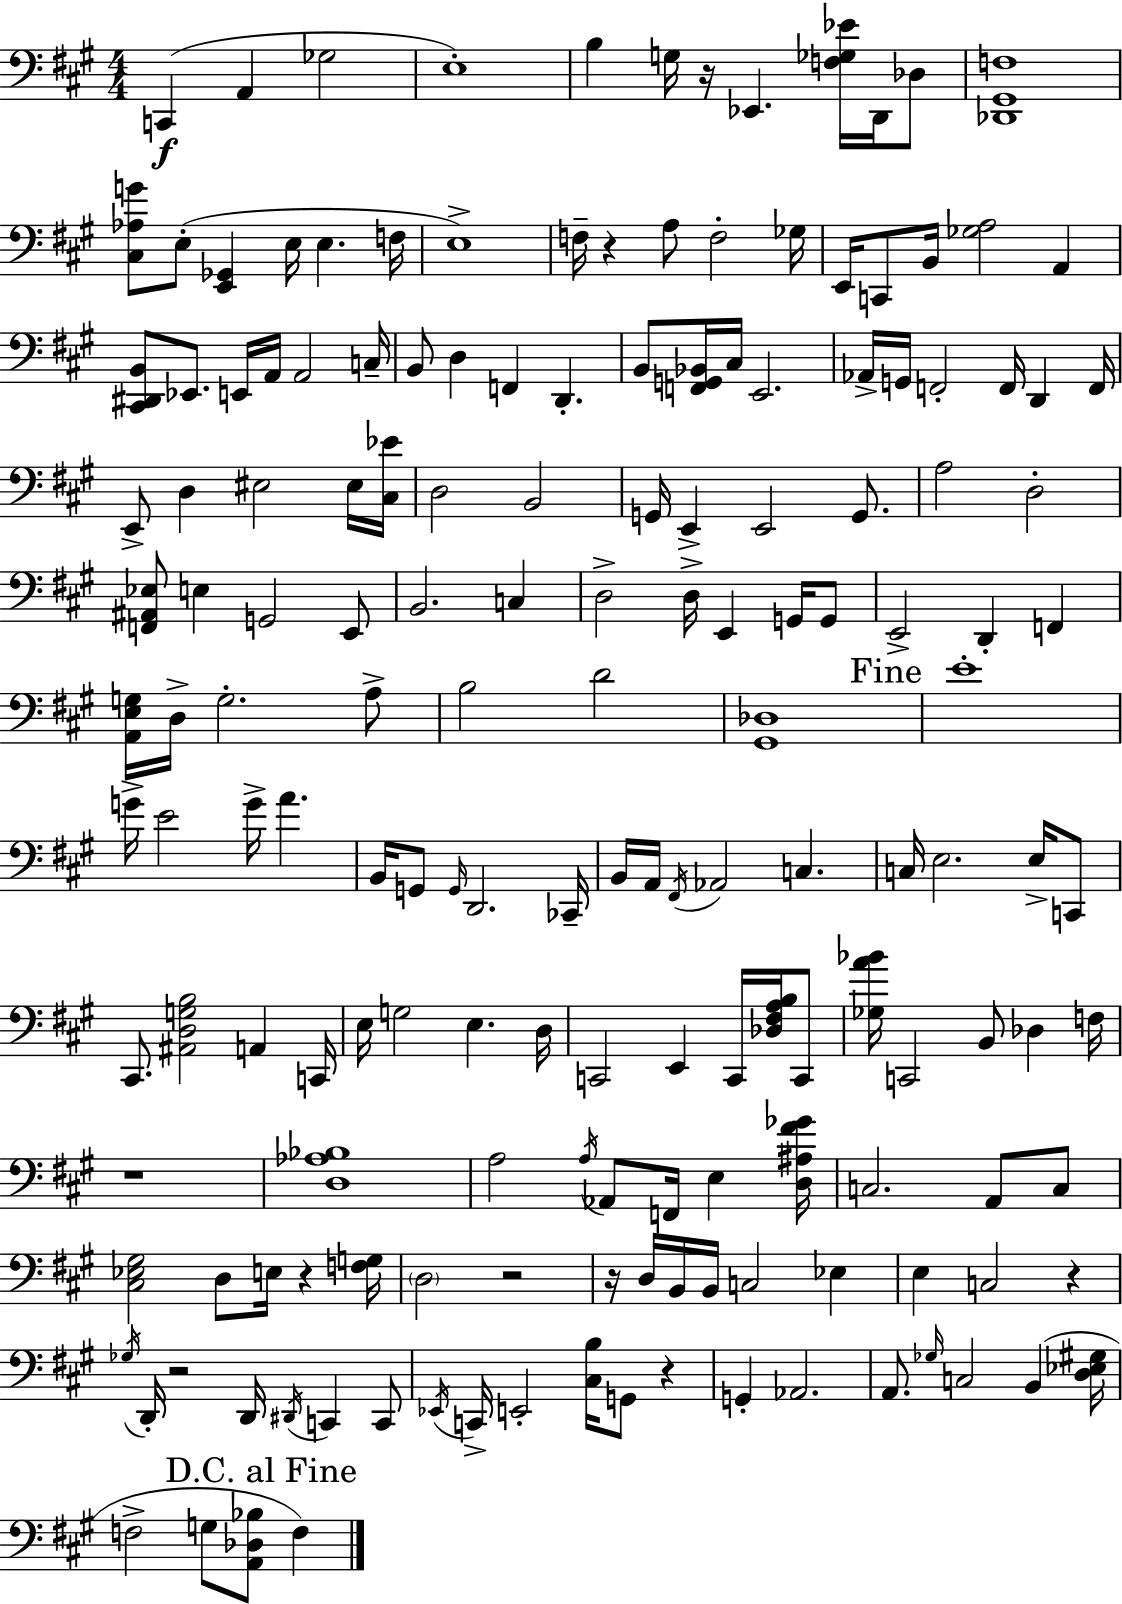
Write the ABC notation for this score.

X:1
T:
M:4/4
L:1/8
K:A clef=bass
(!f!=C,,2 A,,2 _G,4 | .E,8) | B,2 =G,/2 z/2 _E,,3 [=F,_G,_E]/2 D,,/2 _D, | [_D,,G,,=F,]8 |
[C,_A,=G] (.E, [E,,_G,,]2 E,/2 E,3 =F,/2 | !accent!E,8) | !tenuto!=F,/2 z2 A, .=F,4 _G,/2 | E,,/2 =C,, B,,/2 [_G,A,]4 A,,2 |
[C,,^D,,B,,] _E,,3/2 =E,,/2 A,,/2 A,,4 !tenuto!=C,/2 | B,, D,2 =F,,2 .D,,3 | B,, [=F,,=G,,_B,,]/2 C,/2 E,,6 | !accent!_A,,/2 =G,,/2 .=F,,4 =F,,/2 D,,2 =F,,/2 |
!accent!E,, D,2 ^E,4 ^E,/2 [C,_E]/2 | D,4 B,,4 | =G,,/2 !accent!E,,2 E,,4 =G,,3/2 | A,4 .D,4 |
[=F,,^A,,_E,] =E,2 =G,,4 =E,, | B,,6 =C,2 | !accent!D,4 !accent!D,/2 E,,2 =G,,/2 =G,, | !accent!E,,4 .D,,2 =F,,2 |
[A,,E,=G,]/2 !accent!D,/2 .=G,6 !accent!A, | B,4 D4 | [G,,_D,]8 "^Fine"| .E8 |
!accent!=G/2 E4 !accent!=G/2 A3 | B,,/2 =G,, {=G,,/2} D,,6 !tenuto!_C,,/2 | B,,/2 A,,/2 {/F,,/2} _A,,4 =C,3 | =C,/2 E,6 !accent!E,/2 =C,, |
C,,3/2 [^A,,D,=G,B,]4 =A,,2 =C,,/2 | E,/2 =G,4 E,3 D,/2 | =C,,4 E,,2 =C,,/2 [_D,F,A,B,]/2 =C,, | [_G,A_B]/2 =C,,4 =B,, _D,2 =F,/2 |
z8 | [D,_A,_B,]8 | A,4 {/A,/2} _A,, =F,,/2 E,2 [D,^A,^F_G]/2 | =C,6 A,, =C, |
[C,_E,G,]4 D, =E,/2 z2 [=F,=G,]/2 | D,4 z4 | z/2 D,/2 B,,/2 B,,/2 =C,4 _E,2 | E,2 =C,4 z2 |
{/_G,/2} .D,,/2 z4 D,,/2 {/^D,,/2} =C,,2 =C,, | {/_E,,/2} !accent!=C,,/2 .=E,,4 [^C,B,]/2 =G,, z2 | .=G,,2 _A,,6 | A,,3/2 {_G,/2} =C,4 (B,,2 [D,_E,^G,]/2 |
!accent!=F,4 =G, [A,,_D,_B,] =F,2) "^D.C. al Fine"|]